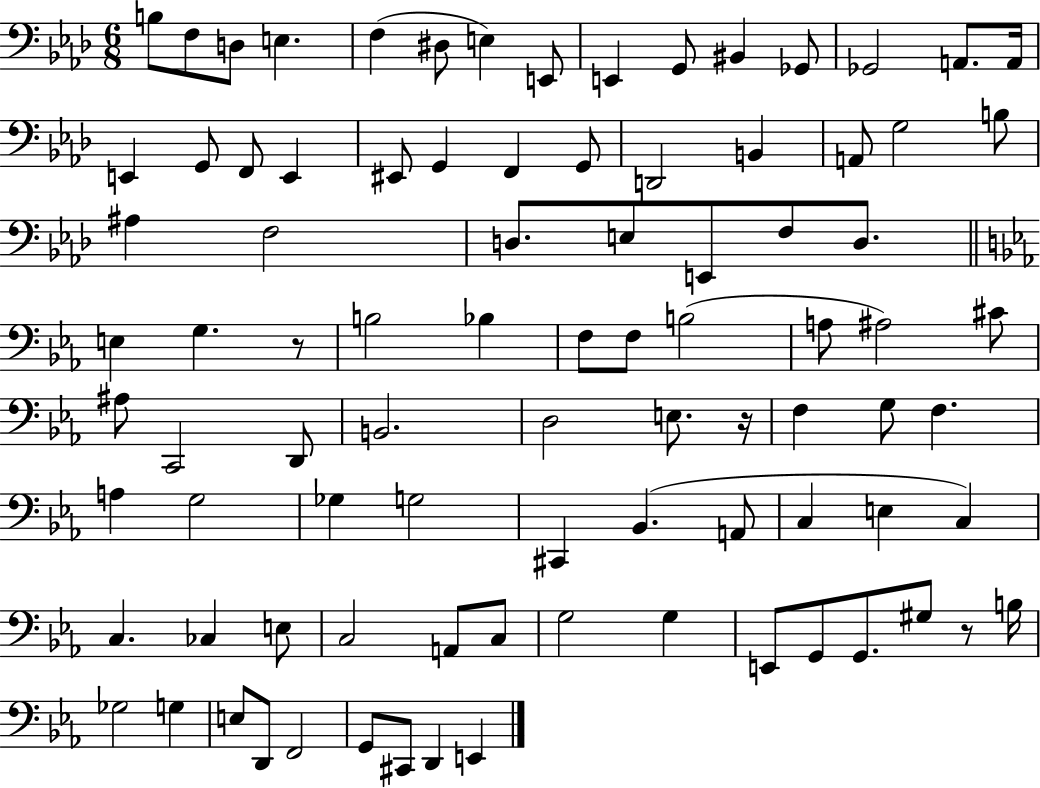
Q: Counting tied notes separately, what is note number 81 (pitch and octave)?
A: D2